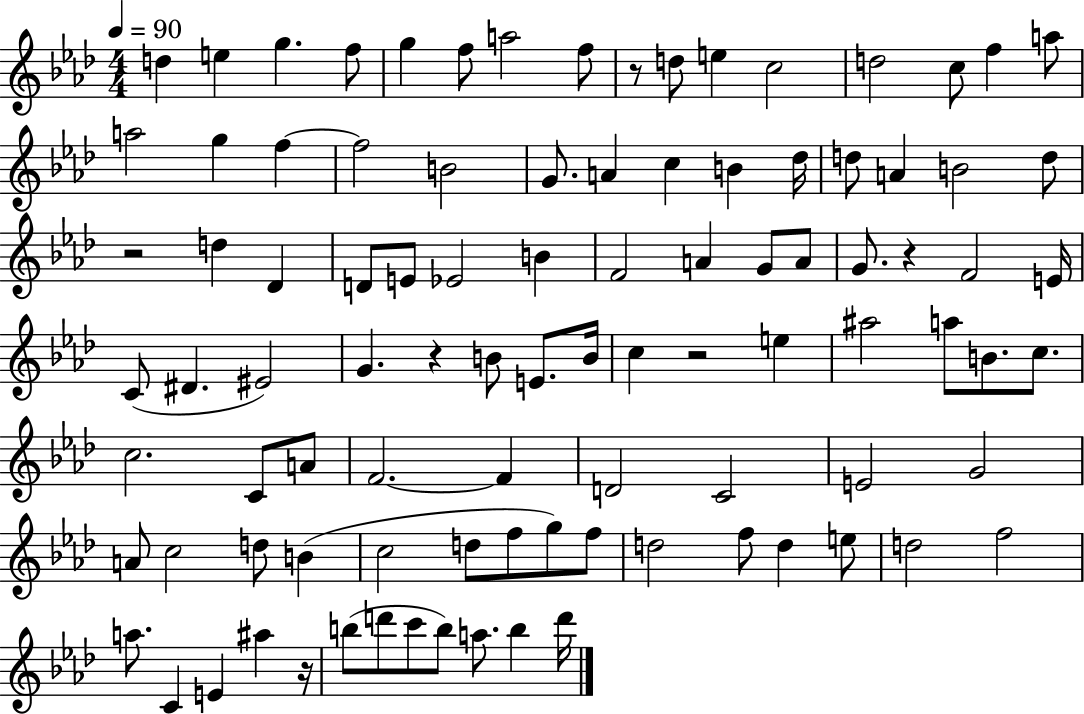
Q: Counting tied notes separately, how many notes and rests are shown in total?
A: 96